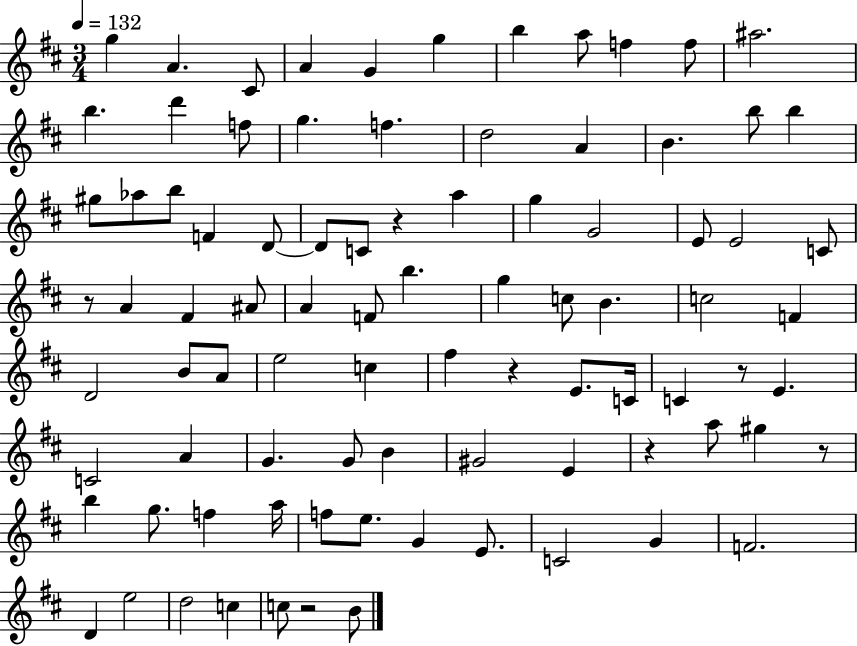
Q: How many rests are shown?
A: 7